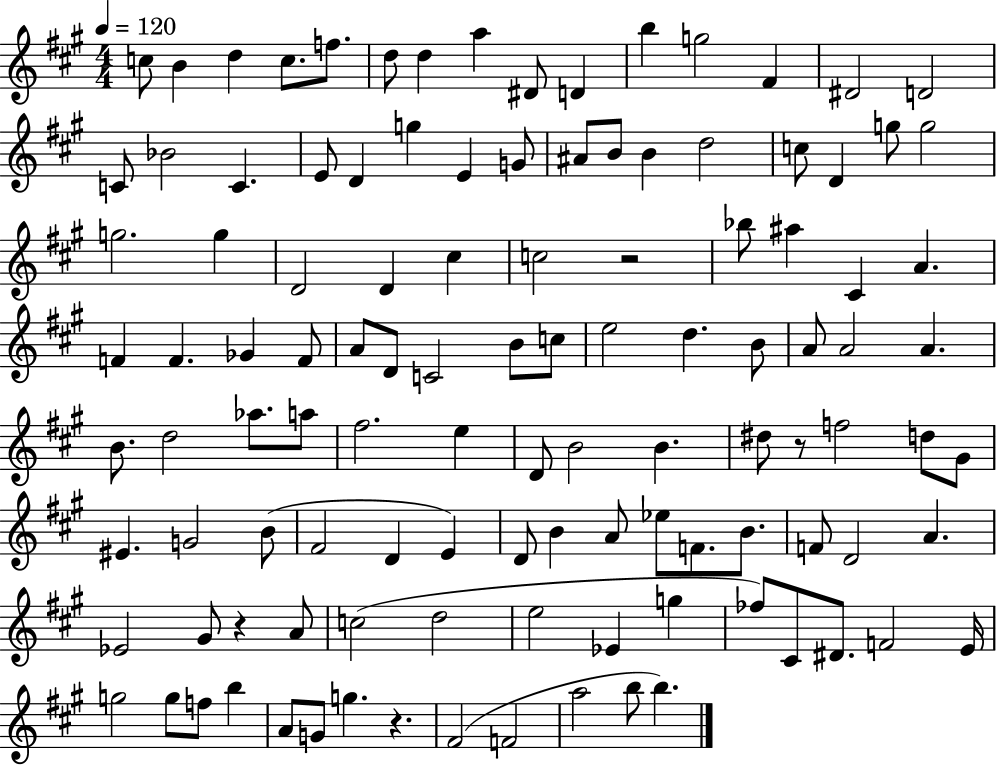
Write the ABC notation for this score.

X:1
T:
M:4/4
L:1/8
Q:1/4=120
K:A
=c B2 d2 =c3/2 =f3/2 | d d2 a2 ^D =D2 | b2 =g4 F2 | ^D4 =D4 |
=C _B4 =C3 | E D2 =g2 E2 =G | ^A B B2 d4 | =c D2 =g =g4 |
=g6 =g2 | D4 D2 c2 | =c4 z4 | _b ^a2 C2 =A3 |
=F2 =F3 _G2 =F | A D =C4 B =c | e4 d3 B | A A4 A3 |
B3/2 d4 _a3/2 =a | f6 e2 | D B4 B3 | ^d z =f4 =d G |
^E3 =G4 (B | F4 D2 E2) | D B2 A _e =F3/2 B3/2 | =F D4 A3 |
_E4 G z2 A | (=c4 d4 | e4 _E2 =g2 | _f) C ^D3/2 =F4 E/2 |
=g4 =g =f b2 | A =G =g3 z3 | (F4 =F4 | a4 b b3) |]